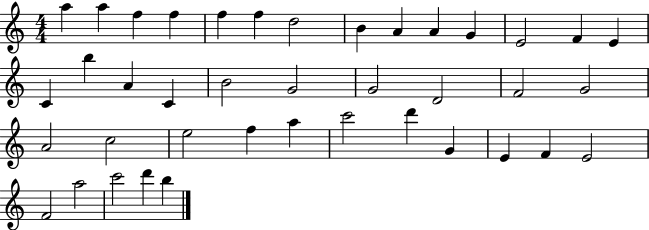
{
  \clef treble
  \numericTimeSignature
  \time 4/4
  \key c \major
  a''4 a''4 f''4 f''4 | f''4 f''4 d''2 | b'4 a'4 a'4 g'4 | e'2 f'4 e'4 | \break c'4 b''4 a'4 c'4 | b'2 g'2 | g'2 d'2 | f'2 g'2 | \break a'2 c''2 | e''2 f''4 a''4 | c'''2 d'''4 g'4 | e'4 f'4 e'2 | \break f'2 a''2 | c'''2 d'''4 b''4 | \bar "|."
}